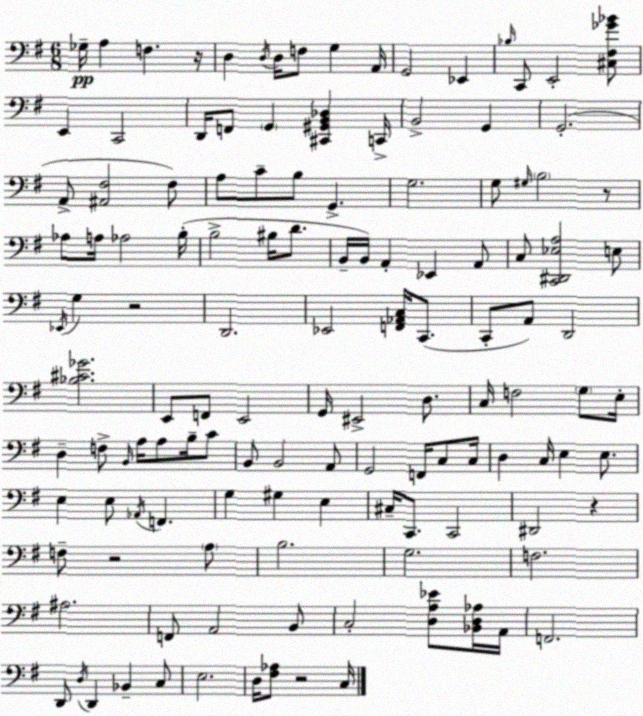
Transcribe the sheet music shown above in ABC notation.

X:1
T:
M:6/8
L:1/8
K:G clef=bass
!pp!!tenuto!_G,/2 A,2 =F,3 z/2 | D,2 {/D,/2} D,/2 =F, G,2 A,,/2 | G,,4 _E,,2 | {_B,/2} C,, .E,,4 [^C,F,_G_B] |
E,,2 C,,4 | D,,/2 =F,, G,,2 [^C,,^G,,B,,_D,]2 !accent!=C,,/2 | !accent!B,,4 G,,2 | (.G,,6 |
!accent!A,, [^A,,F,]4 F,) | A, !tenuto!C B, !accent!G,,3 | G,6 | G, {^G,/2} B,4 z |
_A, =A,/2 _A,4 (.B,/2 | !accent!B,4 ^B,/2 D3/2 | !tenuto!B,,/2 B,,/2) .A,,2 _E,,2 A,, | C, [C,,^D,,_E,A,]4 =E, |
{/_E,,/2} G,2 z4 | D,,6 | _E,,4 [=F,,_A,,C,]/2 (C,,3/2 | .C,, A,,) D,,4 |
[_B,^C_G]6 | E,, =F,, E,,4 | G,,/2 !accent!^E,,4 D,3/2 | C,/2 =F,4 G, .E,/2 |
!tenuto!D,2 !accent!=F, {B,,/2} A,/2 A, !tenuto!B,/2 C | B,, B,,4 A,, | G,,4 =F,,/2 C, C,/2 | D,2 C,/2 E,2 E,3/2 |
E,2 E, {/_A,,/2} =F,,3 | G,2 ^G,2 E,2 | !tenuto!^C,/2 =C,,3/2 =C,,4 | ^D,,4 z2 |
!tenuto!=F, z4 A, | B,6 | G,6 | =F,6 |
^A,6 | =F,, A,,4 B,, | .C,4 [D,A,_E] [_B,,D,_A,]/2 =A,,/2 | =F,,6 |
D,, {/D,/2} D,,2 !tenuto!_B,,2 C, | E,6 | D,/2 [F,_A,] z4 C,/2 |]